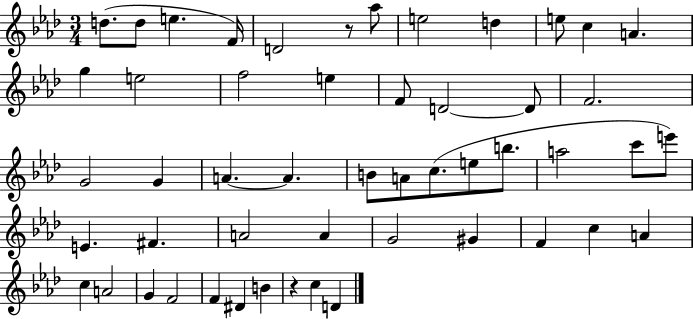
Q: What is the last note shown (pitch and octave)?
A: D4